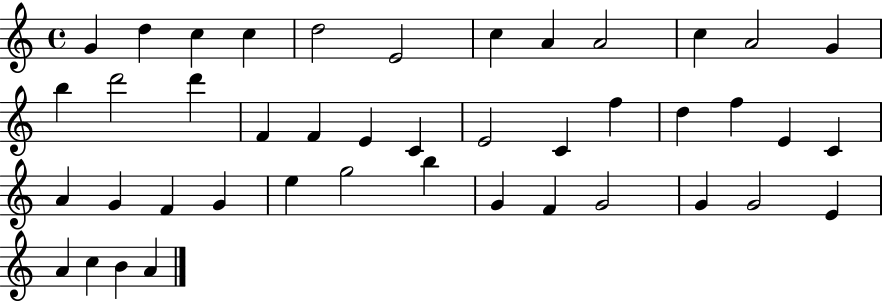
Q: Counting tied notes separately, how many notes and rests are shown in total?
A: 43